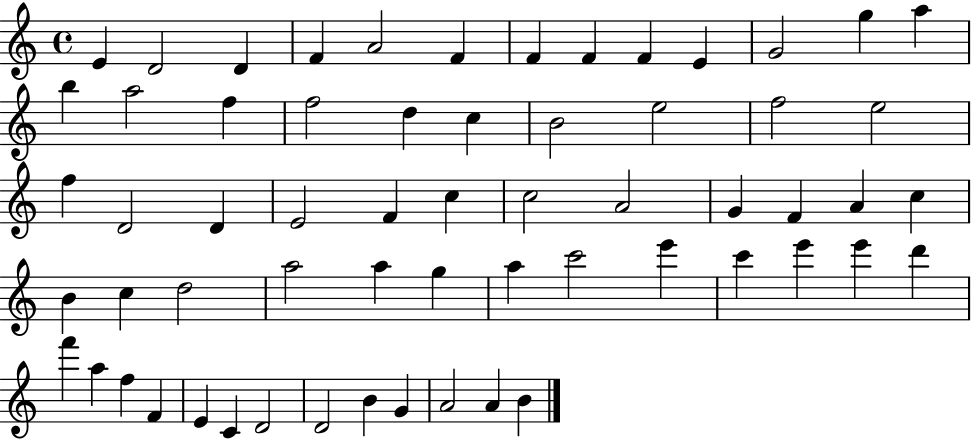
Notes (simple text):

E4/q D4/h D4/q F4/q A4/h F4/q F4/q F4/q F4/q E4/q G4/h G5/q A5/q B5/q A5/h F5/q F5/h D5/q C5/q B4/h E5/h F5/h E5/h F5/q D4/h D4/q E4/h F4/q C5/q C5/h A4/h G4/q F4/q A4/q C5/q B4/q C5/q D5/h A5/h A5/q G5/q A5/q C6/h E6/q C6/q E6/q E6/q D6/q F6/q A5/q F5/q F4/q E4/q C4/q D4/h D4/h B4/q G4/q A4/h A4/q B4/q